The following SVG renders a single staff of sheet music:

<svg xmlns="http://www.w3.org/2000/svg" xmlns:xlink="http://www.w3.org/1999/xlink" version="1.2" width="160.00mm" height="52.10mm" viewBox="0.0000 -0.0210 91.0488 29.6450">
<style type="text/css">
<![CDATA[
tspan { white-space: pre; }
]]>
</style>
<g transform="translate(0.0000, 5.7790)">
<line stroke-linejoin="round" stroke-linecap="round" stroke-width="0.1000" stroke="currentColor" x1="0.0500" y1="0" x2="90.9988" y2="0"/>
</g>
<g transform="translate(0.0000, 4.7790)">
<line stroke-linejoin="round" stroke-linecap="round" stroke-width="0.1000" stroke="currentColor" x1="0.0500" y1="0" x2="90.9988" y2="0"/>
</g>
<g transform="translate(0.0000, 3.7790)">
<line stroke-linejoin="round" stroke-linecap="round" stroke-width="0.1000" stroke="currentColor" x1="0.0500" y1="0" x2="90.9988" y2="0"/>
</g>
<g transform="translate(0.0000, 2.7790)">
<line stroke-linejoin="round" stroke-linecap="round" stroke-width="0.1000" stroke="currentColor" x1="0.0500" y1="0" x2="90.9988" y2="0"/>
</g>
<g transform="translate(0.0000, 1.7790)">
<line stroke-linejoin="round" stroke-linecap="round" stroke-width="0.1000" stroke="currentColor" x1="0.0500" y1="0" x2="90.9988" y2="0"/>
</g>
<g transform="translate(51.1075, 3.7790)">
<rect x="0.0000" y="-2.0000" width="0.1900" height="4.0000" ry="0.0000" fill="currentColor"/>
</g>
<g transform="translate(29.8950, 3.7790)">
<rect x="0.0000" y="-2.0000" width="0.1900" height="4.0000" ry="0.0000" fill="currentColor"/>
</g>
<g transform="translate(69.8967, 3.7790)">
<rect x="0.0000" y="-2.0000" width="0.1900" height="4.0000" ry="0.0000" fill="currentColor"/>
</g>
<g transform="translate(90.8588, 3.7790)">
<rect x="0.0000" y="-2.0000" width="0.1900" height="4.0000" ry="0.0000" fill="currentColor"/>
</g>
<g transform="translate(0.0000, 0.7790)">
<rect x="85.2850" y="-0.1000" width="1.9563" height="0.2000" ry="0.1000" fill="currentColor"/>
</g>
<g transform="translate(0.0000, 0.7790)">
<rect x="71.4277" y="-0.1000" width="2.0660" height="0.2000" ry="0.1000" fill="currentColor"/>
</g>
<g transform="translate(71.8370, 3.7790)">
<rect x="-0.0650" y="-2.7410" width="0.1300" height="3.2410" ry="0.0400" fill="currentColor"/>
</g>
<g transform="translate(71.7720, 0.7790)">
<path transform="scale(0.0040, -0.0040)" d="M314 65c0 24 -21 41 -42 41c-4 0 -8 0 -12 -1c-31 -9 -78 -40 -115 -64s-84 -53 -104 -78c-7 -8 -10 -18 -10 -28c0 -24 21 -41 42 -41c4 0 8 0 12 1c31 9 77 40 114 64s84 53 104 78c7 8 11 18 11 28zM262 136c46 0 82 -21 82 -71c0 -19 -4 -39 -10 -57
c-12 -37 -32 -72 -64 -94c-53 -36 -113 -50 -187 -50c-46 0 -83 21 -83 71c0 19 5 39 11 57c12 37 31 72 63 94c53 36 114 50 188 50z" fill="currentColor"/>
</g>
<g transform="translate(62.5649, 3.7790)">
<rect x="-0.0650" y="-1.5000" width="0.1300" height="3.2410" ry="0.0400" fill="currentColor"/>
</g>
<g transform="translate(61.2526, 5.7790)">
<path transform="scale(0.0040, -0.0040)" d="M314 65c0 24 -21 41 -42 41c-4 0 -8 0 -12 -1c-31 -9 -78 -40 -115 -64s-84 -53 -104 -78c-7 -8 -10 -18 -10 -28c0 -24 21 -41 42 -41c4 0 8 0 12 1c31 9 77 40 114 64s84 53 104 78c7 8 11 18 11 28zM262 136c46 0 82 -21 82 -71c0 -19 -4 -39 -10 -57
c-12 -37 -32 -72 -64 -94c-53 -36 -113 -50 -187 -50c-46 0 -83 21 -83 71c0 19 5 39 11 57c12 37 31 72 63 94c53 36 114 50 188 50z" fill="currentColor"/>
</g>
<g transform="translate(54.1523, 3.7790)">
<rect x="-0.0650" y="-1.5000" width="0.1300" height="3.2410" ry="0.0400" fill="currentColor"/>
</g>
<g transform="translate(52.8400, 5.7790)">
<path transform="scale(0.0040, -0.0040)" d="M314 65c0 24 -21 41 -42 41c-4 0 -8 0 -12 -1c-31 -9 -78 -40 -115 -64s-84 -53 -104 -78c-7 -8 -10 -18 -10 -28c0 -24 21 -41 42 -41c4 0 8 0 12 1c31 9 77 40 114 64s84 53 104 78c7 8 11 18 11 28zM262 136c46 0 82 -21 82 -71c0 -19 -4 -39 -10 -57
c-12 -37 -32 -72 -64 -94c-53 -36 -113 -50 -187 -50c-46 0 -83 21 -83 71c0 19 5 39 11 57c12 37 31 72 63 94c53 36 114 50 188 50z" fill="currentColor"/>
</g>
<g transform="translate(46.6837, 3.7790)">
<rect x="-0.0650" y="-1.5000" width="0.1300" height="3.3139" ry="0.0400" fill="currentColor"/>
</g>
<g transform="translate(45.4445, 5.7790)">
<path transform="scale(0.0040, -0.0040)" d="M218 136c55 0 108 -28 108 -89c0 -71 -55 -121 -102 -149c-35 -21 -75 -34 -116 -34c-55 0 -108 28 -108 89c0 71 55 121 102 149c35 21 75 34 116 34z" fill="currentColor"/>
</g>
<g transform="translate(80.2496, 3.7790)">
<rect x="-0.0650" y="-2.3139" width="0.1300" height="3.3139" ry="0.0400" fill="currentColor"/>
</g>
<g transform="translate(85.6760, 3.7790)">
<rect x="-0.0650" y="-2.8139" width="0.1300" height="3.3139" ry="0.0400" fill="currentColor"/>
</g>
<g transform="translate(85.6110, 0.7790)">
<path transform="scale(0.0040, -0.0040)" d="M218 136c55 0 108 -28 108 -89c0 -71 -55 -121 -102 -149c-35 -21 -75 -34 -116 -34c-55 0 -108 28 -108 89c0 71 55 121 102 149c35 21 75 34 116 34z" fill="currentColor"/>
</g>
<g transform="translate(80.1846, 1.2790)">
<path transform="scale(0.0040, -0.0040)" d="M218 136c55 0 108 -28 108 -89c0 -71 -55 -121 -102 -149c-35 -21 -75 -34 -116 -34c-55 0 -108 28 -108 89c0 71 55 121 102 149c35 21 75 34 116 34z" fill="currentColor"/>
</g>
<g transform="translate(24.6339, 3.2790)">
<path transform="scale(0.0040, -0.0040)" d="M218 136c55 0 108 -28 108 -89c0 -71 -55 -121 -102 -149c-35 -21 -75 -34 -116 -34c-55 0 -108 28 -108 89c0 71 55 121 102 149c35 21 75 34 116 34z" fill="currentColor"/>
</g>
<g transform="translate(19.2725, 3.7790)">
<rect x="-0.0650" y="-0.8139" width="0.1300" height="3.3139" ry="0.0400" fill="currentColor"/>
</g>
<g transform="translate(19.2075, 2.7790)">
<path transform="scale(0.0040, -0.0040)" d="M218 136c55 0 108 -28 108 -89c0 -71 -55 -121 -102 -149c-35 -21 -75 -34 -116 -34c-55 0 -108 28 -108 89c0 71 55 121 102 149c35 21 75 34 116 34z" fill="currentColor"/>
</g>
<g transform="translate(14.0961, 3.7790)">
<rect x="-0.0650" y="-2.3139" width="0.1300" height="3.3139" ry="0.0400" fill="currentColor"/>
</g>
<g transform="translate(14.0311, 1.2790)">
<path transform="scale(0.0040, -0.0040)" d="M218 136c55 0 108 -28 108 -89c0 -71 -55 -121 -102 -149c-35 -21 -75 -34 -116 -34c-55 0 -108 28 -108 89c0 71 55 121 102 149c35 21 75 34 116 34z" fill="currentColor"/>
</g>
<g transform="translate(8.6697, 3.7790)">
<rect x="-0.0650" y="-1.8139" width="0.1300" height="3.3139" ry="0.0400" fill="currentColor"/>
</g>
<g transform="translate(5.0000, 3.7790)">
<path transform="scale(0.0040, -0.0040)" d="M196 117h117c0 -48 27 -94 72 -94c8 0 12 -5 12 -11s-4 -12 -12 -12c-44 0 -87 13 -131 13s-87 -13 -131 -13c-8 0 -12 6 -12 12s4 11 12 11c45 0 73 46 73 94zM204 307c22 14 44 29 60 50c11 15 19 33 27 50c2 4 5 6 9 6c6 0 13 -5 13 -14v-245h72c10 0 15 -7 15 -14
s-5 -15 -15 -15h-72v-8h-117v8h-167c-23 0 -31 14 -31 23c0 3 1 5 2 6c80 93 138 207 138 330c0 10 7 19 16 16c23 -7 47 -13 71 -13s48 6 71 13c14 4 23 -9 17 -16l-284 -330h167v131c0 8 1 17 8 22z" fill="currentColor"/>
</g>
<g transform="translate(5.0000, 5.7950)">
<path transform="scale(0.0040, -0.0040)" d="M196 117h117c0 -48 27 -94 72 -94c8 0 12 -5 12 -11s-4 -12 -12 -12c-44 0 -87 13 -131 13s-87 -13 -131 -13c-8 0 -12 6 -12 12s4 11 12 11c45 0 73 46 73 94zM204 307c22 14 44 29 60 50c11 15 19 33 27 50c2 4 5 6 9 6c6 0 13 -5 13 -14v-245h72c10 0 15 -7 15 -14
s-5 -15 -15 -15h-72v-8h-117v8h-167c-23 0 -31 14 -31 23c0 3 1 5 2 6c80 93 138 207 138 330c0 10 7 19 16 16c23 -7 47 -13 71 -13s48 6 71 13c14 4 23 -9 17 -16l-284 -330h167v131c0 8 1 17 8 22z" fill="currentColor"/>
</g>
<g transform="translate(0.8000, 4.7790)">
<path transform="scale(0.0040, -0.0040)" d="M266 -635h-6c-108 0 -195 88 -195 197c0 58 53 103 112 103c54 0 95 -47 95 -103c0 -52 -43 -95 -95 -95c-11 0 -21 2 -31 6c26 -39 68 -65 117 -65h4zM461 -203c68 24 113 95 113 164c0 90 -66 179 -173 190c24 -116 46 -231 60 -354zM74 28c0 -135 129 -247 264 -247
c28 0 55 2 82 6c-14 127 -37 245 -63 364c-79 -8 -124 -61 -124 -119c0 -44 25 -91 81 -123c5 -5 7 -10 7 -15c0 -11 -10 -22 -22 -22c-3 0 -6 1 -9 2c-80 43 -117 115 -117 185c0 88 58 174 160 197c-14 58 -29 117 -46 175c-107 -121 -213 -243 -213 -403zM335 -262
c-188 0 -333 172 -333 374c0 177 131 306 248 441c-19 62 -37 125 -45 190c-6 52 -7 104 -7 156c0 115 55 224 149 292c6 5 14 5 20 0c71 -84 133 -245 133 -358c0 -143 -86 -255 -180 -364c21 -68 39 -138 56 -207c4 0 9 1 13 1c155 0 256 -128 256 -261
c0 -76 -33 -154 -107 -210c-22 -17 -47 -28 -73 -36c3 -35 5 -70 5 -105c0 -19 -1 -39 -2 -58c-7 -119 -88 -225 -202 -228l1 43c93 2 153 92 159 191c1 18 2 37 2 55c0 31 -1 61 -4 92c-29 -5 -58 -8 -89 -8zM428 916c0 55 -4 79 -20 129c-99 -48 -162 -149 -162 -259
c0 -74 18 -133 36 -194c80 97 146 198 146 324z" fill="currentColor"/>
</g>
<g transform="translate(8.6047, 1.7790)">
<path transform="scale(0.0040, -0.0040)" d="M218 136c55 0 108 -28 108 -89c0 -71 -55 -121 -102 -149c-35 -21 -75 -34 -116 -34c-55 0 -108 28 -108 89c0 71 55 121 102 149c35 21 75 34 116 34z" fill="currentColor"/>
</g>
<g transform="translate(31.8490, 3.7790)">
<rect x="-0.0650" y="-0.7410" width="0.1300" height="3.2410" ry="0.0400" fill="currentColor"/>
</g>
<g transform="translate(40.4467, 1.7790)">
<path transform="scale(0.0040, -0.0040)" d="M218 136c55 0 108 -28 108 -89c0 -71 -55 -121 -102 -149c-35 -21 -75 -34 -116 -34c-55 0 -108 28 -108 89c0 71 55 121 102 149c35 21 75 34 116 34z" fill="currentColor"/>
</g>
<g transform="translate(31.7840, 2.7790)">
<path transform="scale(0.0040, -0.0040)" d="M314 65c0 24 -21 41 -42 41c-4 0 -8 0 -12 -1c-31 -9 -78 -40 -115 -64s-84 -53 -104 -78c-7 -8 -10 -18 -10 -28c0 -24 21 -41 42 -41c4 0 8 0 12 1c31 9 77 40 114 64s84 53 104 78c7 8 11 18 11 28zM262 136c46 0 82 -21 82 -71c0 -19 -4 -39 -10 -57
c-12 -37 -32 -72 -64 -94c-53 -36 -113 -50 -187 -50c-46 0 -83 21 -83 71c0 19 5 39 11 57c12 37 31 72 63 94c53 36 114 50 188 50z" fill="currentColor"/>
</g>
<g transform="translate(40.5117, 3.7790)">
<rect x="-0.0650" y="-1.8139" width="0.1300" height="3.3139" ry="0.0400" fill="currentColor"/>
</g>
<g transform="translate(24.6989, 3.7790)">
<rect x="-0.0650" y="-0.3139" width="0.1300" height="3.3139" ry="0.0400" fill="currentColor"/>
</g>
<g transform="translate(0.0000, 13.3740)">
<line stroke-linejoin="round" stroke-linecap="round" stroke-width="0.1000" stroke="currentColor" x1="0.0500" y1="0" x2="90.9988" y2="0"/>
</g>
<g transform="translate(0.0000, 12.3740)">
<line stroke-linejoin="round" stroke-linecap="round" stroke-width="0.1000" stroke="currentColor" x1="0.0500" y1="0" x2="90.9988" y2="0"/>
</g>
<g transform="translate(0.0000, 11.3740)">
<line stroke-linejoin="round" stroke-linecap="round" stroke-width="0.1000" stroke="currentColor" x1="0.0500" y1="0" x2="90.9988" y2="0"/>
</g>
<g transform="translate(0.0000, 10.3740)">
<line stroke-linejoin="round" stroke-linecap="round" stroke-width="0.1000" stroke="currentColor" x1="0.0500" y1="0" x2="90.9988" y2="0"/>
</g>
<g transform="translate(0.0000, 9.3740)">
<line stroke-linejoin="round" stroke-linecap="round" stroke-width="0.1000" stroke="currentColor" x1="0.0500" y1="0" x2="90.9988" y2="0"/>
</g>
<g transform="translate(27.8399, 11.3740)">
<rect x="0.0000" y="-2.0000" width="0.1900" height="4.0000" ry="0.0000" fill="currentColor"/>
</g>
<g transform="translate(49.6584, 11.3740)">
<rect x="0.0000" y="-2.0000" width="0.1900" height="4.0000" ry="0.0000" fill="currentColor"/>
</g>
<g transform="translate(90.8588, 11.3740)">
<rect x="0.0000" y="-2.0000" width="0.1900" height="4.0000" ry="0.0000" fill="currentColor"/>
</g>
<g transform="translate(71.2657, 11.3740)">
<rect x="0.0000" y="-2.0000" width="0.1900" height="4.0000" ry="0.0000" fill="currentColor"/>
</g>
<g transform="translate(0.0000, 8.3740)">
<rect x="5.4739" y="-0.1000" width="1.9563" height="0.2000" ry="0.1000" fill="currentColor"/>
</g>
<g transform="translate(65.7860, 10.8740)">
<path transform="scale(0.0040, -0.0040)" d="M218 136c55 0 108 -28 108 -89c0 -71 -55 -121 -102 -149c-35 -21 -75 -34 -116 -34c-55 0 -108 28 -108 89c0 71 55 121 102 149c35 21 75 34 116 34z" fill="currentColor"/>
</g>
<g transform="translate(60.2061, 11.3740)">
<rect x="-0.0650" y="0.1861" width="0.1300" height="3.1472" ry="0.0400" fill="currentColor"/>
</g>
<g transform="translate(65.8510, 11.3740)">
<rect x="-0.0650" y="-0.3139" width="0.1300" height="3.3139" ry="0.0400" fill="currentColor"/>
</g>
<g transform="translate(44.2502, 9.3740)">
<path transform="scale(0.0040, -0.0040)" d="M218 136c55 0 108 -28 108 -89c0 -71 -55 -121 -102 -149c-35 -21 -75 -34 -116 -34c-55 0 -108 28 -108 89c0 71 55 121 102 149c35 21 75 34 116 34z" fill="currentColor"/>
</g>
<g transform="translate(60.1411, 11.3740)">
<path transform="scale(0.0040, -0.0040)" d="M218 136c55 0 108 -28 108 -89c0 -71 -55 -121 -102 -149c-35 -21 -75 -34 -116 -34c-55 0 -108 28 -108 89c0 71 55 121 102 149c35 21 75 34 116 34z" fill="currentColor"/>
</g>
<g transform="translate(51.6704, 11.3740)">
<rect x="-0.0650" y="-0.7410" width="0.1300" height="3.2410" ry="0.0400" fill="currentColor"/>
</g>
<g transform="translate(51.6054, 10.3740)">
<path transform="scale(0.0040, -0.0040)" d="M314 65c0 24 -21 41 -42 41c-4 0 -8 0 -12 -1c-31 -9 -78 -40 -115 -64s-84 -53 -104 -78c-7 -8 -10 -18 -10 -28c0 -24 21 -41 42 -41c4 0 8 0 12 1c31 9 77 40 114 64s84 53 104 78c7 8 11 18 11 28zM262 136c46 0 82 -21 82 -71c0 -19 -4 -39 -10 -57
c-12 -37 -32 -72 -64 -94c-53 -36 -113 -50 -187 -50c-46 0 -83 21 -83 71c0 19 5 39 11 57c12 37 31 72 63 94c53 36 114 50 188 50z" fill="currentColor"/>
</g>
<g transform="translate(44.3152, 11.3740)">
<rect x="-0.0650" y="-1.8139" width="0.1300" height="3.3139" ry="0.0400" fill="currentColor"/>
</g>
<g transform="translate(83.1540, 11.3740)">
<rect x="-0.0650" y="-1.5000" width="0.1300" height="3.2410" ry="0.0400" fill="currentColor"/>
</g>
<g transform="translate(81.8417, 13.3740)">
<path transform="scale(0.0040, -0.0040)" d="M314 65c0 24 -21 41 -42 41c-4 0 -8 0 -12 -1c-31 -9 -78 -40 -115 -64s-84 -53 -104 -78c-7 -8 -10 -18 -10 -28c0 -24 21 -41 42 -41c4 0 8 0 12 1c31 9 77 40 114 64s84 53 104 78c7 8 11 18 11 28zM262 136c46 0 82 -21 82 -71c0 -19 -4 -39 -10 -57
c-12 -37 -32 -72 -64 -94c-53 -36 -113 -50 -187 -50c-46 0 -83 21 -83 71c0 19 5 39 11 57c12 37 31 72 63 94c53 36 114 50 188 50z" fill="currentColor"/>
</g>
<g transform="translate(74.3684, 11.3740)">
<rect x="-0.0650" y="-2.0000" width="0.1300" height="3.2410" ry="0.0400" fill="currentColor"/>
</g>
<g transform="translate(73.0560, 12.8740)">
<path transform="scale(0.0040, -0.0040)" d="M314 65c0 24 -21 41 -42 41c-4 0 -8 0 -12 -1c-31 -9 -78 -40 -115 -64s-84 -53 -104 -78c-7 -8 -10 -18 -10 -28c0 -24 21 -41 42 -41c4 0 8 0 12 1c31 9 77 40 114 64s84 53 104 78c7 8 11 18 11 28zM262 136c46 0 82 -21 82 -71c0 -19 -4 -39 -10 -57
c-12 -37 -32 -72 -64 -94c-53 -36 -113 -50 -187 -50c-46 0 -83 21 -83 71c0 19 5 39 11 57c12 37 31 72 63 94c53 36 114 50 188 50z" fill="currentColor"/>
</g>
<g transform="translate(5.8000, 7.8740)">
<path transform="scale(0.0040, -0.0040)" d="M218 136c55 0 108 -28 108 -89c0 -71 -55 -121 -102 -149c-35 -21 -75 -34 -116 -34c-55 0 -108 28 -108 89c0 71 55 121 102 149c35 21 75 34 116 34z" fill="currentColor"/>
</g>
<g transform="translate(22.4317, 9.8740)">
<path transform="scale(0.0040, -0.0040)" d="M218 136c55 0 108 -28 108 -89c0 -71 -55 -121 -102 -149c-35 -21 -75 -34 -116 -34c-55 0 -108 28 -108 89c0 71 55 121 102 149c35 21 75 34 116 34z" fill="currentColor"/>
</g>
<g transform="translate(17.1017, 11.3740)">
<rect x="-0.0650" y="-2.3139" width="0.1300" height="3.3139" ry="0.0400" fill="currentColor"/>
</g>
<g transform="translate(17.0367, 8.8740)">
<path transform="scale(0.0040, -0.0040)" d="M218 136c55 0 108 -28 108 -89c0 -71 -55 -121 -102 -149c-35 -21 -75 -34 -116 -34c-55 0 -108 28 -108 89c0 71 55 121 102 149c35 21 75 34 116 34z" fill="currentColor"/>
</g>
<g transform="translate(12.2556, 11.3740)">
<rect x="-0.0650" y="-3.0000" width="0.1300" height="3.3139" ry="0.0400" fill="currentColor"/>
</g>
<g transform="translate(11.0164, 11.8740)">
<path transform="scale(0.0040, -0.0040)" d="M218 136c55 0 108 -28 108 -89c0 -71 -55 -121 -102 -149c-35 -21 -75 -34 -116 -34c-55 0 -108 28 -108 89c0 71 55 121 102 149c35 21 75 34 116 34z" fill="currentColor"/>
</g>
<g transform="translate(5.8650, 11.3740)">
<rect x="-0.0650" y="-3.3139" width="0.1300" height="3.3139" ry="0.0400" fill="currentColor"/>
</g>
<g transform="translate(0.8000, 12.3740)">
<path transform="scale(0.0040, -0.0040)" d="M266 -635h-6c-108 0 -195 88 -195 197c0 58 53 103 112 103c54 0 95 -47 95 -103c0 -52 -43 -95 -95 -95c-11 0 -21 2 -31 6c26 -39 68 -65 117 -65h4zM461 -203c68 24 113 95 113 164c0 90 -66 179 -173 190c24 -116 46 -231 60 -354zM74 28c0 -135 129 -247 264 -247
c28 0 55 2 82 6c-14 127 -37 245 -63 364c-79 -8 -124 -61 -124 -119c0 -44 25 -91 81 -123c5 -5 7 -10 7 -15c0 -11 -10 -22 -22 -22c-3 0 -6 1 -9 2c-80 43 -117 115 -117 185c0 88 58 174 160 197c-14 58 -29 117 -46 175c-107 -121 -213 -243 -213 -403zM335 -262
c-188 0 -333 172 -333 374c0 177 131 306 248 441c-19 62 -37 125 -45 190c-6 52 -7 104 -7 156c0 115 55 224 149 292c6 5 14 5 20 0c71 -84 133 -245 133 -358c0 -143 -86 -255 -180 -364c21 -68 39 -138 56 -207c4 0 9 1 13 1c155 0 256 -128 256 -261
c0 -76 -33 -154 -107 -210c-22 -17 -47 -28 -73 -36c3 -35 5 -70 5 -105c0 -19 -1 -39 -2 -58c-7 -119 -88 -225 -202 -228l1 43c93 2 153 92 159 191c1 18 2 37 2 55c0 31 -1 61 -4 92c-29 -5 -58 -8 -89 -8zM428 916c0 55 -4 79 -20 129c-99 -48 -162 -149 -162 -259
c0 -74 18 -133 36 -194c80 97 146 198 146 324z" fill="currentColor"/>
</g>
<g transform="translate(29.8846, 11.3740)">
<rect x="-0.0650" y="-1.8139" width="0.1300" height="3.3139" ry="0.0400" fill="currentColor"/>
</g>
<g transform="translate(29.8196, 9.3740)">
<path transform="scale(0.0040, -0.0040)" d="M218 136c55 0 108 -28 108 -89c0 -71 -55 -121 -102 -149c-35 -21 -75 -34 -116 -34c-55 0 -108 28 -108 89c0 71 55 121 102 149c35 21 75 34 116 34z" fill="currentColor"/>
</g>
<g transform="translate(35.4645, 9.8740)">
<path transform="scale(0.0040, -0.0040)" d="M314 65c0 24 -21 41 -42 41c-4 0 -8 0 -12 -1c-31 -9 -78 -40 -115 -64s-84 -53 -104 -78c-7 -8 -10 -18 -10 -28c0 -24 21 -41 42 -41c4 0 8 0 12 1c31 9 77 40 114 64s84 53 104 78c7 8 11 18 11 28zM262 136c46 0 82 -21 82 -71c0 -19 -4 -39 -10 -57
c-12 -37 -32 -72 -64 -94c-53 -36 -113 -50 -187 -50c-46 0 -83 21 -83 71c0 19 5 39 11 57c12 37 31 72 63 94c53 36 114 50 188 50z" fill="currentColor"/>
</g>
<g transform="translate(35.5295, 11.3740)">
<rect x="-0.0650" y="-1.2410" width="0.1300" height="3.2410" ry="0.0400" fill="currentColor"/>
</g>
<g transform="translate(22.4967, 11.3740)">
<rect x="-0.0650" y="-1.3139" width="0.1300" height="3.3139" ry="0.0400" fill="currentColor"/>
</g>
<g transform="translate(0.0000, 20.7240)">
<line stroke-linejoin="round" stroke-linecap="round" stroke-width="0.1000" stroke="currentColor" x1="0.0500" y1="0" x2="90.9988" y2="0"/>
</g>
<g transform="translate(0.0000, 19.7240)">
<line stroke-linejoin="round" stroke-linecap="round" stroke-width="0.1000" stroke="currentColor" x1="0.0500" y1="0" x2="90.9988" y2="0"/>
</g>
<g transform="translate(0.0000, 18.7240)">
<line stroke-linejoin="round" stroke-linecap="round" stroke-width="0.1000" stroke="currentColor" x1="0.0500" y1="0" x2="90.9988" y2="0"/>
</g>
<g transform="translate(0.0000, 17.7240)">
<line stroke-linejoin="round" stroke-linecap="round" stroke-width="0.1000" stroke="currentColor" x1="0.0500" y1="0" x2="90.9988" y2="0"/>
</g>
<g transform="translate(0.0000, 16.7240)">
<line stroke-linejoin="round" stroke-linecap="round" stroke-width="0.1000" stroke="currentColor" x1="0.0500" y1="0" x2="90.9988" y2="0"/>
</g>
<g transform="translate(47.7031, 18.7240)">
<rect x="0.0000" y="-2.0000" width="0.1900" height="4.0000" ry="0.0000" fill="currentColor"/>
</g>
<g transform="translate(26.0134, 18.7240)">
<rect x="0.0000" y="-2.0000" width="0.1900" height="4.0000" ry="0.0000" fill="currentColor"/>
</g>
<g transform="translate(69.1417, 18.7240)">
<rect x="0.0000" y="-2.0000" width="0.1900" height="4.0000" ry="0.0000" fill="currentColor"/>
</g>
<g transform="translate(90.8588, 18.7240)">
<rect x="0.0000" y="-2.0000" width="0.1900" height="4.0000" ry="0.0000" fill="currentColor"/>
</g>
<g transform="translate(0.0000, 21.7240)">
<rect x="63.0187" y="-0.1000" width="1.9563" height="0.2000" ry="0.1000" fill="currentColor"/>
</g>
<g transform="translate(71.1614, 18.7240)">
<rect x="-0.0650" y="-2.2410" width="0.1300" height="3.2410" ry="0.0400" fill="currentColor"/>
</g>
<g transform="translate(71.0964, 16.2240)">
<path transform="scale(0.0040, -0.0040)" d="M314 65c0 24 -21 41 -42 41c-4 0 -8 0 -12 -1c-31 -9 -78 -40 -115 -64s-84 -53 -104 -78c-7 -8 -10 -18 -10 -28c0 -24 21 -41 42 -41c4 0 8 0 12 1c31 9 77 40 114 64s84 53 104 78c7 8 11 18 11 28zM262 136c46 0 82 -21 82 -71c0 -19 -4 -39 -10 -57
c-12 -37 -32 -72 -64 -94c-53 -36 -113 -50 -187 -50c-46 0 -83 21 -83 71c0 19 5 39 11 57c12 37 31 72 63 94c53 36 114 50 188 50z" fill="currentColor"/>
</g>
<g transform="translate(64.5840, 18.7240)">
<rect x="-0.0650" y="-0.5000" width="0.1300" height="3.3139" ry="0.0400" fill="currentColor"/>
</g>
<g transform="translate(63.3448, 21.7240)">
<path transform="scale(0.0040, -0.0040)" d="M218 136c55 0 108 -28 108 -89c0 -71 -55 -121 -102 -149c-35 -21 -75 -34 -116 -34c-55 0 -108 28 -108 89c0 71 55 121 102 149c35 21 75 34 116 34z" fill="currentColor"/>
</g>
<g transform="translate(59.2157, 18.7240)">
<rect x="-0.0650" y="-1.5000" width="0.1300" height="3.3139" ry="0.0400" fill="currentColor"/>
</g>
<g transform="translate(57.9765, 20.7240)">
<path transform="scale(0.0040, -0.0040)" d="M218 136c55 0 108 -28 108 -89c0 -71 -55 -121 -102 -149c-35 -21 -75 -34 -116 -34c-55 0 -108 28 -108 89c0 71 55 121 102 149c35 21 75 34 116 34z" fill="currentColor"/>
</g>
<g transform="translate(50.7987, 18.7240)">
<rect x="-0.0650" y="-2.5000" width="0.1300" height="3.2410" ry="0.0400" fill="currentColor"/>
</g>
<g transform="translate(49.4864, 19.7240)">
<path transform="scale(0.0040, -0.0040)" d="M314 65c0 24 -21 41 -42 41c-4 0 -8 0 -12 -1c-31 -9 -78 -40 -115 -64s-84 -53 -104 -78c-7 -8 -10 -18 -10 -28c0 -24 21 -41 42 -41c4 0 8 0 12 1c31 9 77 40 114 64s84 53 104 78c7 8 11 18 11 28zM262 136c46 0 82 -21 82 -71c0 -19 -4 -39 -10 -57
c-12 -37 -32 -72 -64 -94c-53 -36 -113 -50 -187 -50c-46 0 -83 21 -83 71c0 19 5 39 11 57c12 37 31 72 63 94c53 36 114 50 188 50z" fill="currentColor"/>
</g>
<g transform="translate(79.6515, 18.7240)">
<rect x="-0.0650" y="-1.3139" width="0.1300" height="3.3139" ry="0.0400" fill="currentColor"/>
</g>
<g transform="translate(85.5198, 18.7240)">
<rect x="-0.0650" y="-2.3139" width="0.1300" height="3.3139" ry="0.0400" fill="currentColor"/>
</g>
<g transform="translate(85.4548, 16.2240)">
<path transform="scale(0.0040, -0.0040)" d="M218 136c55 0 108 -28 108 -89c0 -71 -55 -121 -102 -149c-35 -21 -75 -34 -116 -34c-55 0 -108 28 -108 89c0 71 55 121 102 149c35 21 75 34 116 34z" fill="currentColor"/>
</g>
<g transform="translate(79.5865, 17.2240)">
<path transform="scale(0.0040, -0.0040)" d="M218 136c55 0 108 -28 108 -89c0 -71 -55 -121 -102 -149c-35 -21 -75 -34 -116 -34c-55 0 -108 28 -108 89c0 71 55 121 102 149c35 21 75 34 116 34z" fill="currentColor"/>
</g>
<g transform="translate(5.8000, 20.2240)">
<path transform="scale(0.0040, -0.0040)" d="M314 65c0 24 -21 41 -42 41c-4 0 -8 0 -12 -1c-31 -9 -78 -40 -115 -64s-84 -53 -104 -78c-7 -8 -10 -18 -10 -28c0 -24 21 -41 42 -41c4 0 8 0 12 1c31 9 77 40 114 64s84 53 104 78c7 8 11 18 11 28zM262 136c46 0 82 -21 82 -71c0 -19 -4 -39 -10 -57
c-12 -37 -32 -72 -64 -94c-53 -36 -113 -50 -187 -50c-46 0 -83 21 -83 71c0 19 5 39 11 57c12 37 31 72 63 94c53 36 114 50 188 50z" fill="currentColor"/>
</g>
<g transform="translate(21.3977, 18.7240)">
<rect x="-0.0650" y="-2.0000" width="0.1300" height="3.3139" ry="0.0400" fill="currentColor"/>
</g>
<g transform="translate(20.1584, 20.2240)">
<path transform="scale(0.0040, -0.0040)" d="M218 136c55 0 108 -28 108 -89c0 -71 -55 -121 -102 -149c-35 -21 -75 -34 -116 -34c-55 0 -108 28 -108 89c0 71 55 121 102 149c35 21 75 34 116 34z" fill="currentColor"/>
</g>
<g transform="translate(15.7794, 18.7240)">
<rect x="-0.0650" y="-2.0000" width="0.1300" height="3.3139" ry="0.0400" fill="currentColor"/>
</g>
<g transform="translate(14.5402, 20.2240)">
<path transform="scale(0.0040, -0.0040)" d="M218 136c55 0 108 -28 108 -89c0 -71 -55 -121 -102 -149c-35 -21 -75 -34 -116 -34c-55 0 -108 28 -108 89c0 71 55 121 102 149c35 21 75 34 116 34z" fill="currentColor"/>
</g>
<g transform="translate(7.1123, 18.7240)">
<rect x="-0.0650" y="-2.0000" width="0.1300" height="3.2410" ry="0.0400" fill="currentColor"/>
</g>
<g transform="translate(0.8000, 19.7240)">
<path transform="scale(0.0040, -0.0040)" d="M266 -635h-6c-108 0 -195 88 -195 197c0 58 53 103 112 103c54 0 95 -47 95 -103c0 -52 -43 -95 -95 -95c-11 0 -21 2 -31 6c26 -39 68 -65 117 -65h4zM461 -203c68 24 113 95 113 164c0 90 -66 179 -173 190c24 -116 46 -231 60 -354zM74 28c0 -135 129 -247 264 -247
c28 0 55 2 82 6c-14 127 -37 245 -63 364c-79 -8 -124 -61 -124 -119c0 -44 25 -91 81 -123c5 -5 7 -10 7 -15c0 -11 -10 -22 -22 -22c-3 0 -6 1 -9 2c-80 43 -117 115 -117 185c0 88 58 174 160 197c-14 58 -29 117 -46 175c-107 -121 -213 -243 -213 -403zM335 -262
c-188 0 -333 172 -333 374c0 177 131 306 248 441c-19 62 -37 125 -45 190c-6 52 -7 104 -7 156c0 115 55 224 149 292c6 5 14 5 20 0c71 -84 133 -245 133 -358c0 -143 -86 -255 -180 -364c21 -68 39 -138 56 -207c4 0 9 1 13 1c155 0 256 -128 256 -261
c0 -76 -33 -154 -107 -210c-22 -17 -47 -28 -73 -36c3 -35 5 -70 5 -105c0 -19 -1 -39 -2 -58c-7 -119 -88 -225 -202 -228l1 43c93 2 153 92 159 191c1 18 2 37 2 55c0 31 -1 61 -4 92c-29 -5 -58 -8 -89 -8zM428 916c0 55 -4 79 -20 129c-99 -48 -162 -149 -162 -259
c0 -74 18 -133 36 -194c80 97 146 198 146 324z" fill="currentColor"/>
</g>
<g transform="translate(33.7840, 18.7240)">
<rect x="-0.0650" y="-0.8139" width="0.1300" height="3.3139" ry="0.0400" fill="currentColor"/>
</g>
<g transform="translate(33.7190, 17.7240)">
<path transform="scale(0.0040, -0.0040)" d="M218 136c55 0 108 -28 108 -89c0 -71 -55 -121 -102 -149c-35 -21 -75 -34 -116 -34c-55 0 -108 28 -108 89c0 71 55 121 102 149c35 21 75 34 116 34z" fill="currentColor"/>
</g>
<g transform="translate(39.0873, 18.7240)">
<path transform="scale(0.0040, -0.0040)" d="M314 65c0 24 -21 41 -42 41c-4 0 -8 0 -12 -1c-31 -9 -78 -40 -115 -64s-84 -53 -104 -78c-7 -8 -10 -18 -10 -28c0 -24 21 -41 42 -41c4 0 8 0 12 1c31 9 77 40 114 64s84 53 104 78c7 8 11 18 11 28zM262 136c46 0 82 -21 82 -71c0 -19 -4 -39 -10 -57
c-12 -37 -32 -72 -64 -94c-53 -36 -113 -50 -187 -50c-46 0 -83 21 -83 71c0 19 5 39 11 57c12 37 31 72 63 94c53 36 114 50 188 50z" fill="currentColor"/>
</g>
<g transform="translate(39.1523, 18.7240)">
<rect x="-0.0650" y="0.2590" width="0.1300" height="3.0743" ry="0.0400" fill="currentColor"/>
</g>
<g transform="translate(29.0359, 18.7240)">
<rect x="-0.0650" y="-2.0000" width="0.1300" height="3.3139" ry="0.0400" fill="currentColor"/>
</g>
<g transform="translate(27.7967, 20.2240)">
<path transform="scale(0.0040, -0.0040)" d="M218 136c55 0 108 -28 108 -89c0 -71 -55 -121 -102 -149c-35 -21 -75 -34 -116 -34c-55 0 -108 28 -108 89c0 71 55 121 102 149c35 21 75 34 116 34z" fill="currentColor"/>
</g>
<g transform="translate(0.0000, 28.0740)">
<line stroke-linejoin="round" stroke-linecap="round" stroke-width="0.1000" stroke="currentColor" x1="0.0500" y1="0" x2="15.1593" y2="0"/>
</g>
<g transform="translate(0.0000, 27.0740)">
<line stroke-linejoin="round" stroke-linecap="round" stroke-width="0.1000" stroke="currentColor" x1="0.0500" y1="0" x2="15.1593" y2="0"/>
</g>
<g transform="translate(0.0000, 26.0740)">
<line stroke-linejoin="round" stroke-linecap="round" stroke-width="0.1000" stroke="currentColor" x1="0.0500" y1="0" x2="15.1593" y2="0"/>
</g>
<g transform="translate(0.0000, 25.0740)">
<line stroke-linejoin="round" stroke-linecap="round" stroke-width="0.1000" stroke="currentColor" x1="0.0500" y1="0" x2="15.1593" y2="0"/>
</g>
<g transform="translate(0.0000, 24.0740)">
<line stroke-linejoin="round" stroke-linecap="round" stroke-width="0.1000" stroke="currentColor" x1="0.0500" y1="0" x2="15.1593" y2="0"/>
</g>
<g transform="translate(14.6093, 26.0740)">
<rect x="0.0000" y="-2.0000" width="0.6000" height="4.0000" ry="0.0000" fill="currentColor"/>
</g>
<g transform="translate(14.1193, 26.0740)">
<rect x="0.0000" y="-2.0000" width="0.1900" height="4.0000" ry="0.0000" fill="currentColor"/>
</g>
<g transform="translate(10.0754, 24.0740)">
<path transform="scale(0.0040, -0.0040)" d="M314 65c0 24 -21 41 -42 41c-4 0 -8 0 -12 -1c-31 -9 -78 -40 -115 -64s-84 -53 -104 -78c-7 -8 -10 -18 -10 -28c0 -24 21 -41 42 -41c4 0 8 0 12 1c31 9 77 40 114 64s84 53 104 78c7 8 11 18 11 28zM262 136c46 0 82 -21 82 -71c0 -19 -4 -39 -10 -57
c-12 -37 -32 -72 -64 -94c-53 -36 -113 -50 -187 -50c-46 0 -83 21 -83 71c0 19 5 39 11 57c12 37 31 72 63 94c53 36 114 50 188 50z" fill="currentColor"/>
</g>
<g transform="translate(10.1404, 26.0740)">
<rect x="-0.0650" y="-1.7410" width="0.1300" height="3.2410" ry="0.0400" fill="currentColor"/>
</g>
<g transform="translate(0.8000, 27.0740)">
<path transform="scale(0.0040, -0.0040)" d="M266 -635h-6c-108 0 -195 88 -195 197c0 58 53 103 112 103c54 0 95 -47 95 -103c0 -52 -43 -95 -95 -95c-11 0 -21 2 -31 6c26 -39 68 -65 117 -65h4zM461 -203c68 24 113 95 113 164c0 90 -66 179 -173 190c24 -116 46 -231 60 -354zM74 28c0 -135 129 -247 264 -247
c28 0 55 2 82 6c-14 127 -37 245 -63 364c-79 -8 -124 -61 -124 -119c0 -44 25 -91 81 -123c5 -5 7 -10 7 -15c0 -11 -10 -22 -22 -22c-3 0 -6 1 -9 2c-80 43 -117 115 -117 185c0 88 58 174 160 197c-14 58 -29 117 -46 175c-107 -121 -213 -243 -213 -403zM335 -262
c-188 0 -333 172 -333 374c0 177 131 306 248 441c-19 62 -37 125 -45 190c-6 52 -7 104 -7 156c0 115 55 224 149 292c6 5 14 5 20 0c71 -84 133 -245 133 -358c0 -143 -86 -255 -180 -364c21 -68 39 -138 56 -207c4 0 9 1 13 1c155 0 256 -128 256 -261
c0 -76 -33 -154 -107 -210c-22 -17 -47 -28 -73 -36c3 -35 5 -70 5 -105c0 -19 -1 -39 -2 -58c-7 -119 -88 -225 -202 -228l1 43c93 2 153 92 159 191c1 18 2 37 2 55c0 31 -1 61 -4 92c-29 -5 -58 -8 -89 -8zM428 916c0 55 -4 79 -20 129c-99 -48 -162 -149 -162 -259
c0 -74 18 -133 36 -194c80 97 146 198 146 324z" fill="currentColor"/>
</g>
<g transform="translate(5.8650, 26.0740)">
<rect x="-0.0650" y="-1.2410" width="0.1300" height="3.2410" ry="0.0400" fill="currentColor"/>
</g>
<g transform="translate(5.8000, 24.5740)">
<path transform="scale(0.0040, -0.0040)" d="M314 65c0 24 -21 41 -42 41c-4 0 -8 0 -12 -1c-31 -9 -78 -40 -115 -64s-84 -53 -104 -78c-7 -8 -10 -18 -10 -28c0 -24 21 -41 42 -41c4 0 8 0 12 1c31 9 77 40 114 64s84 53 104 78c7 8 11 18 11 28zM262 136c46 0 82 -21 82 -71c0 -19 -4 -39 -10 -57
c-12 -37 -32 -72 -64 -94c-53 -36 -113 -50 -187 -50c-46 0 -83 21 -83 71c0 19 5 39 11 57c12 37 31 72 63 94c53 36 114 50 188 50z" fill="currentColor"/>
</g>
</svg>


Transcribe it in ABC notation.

X:1
T:
M:4/4
L:1/8
K:C
f2 g2 d2 c2 | d4 f2 E2 | E4 E4 | a4 g2 a2 |
b2 A2 g2 e2 | f2 e4 f2 | d4 B2 c2 | F4 E4 |
F4 F2 F2 | F2 d2 B4 | G4 E2 C2 | g4 e2 g2 |
e4 f4 |]